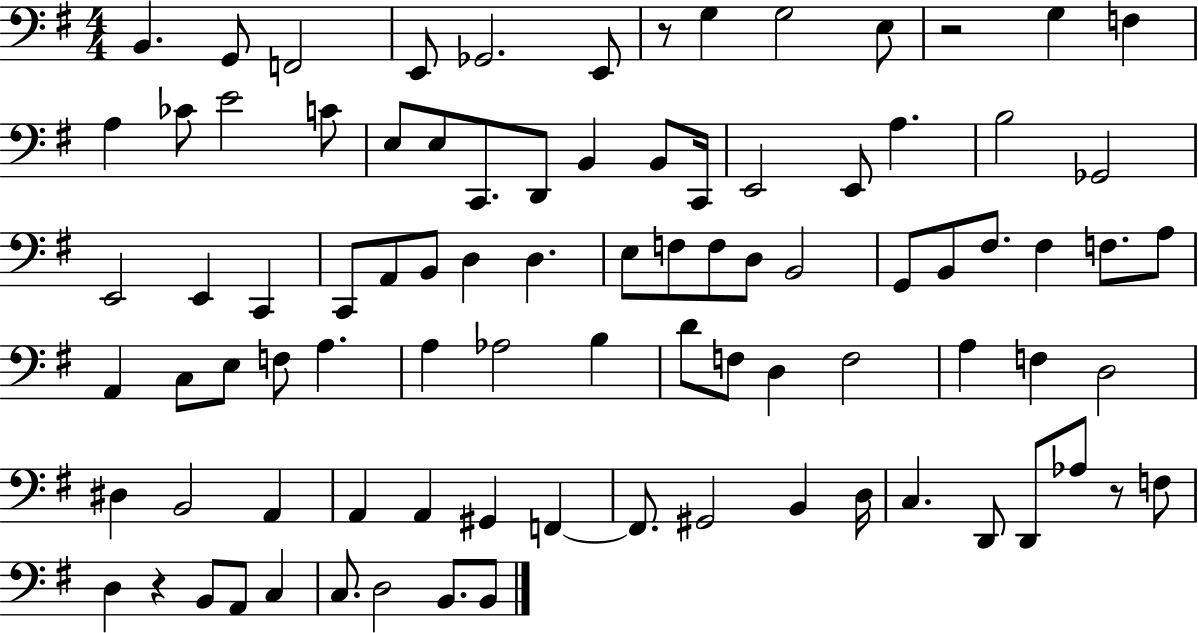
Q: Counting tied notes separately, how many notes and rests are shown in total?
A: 89